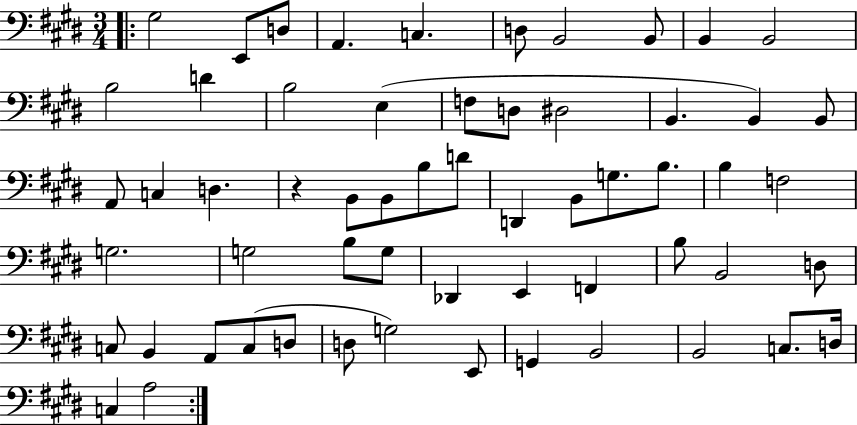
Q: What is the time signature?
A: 3/4